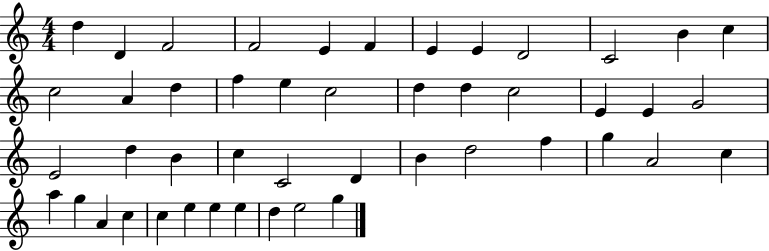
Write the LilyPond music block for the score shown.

{
  \clef treble
  \numericTimeSignature
  \time 4/4
  \key c \major
  d''4 d'4 f'2 | f'2 e'4 f'4 | e'4 e'4 d'2 | c'2 b'4 c''4 | \break c''2 a'4 d''4 | f''4 e''4 c''2 | d''4 d''4 c''2 | e'4 e'4 g'2 | \break e'2 d''4 b'4 | c''4 c'2 d'4 | b'4 d''2 f''4 | g''4 a'2 c''4 | \break a''4 g''4 a'4 c''4 | c''4 e''4 e''4 e''4 | d''4 e''2 g''4 | \bar "|."
}